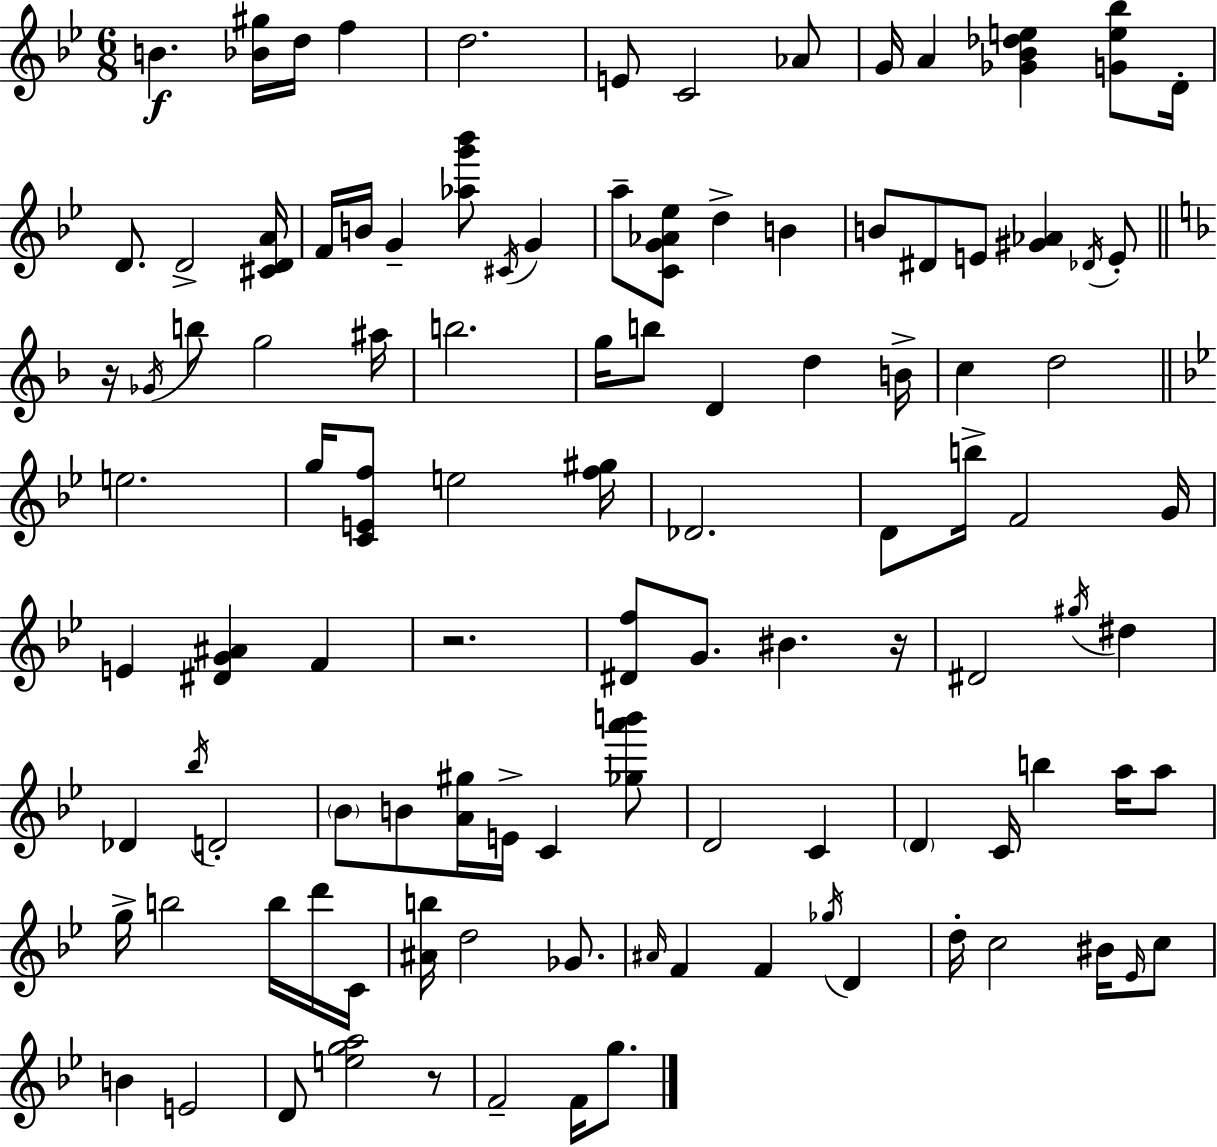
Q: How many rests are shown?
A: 4